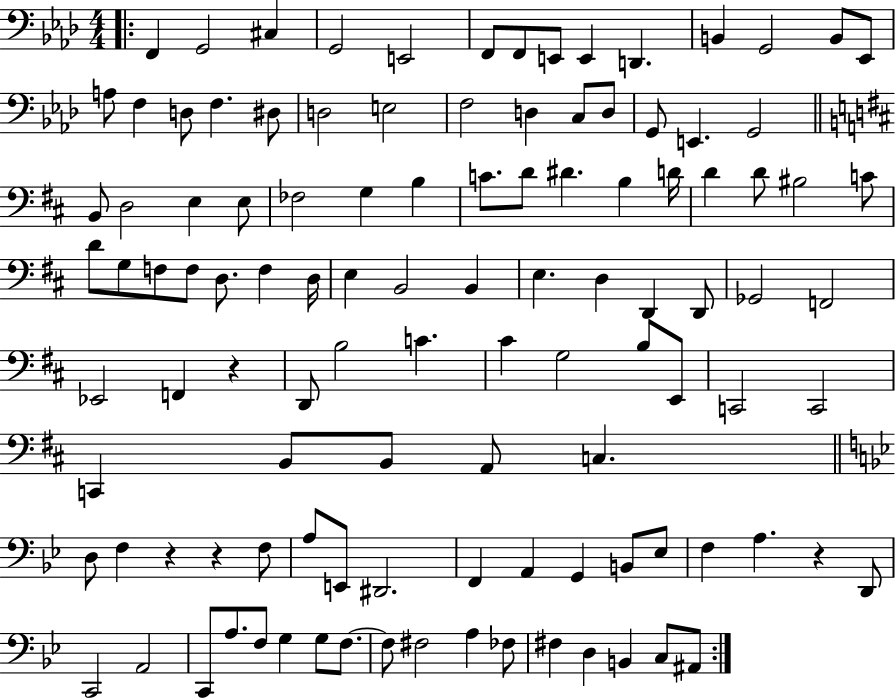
X:1
T:
M:4/4
L:1/8
K:Ab clef=bass
|: F,,2 G,,4 ^C,2 | G,,4 =E,,4 | F,, F,, =E,, =E,,2 =D,,3 | =B,,2 G,,4 =B,, E,, |
=A, F,2 =D, F,3 ^D, | =D,4 =E,4 | F,4 =D,2 C, =D, | G,, =E,,3 G,,4 ||
K:D clef=bass
B,, D,4 E,2 E, | _F,4 G,2 B,2 | =C3/2 D ^D3 B,2 =D/2 | D2 D ^B,4 =C |
D G, =F, =F, D,3/2 =F,2 D,/2 | E,2 B,,4 B,,2 | E,3 D,2 D,,2 D,, | _G,,4 =F,,4 |
_E,,4 =F,,2 z2 | D,, B,4 =C3 | C2 G,4 B, E,, | =C,,4 =C,,4 |
=C,,2 B,, B,, A,, =C,3 ||
K:Bb clef=bass
D, F,2 z2 z2 F, | A, =E,, ^D,,6 | F,,2 A,,2 G,,2 =B,, E, | F,2 A,3 z2 D,, |
C,,4 A,,4 | C,, A,3/2 F, G,2 G, F,3/2- | F, ^F,4 A,2 _F, | ^F,2 D,2 =B,,2 C, ^A,, :|